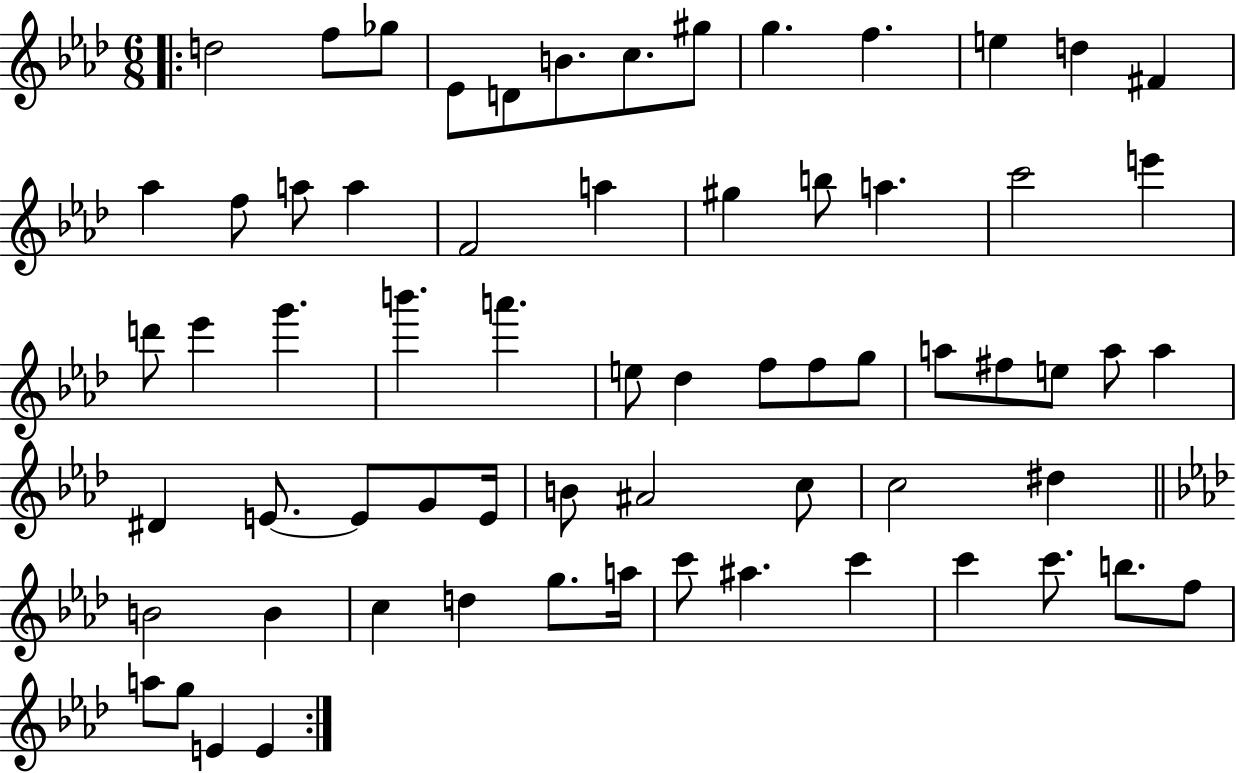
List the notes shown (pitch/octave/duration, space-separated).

D5/h F5/e Gb5/e Eb4/e D4/e B4/e. C5/e. G#5/e G5/q. F5/q. E5/q D5/q F#4/q Ab5/q F5/e A5/e A5/q F4/h A5/q G#5/q B5/e A5/q. C6/h E6/q D6/e Eb6/q G6/q. B6/q. A6/q. E5/e Db5/q F5/e F5/e G5/e A5/e F#5/e E5/e A5/e A5/q D#4/q E4/e. E4/e G4/e E4/s B4/e A#4/h C5/e C5/h D#5/q B4/h B4/q C5/q D5/q G5/e. A5/s C6/e A#5/q. C6/q C6/q C6/e. B5/e. F5/e A5/e G5/e E4/q E4/q